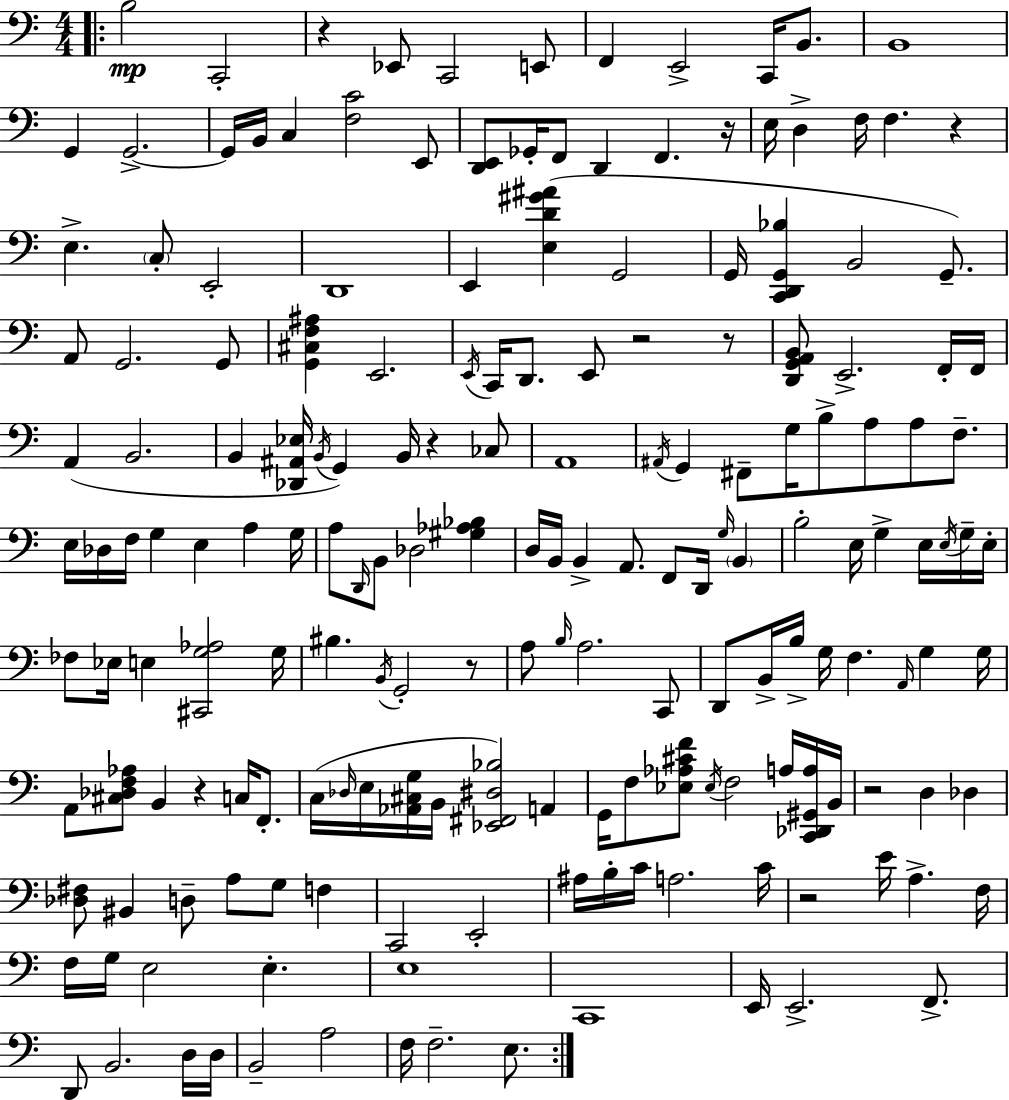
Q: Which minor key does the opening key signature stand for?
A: A minor